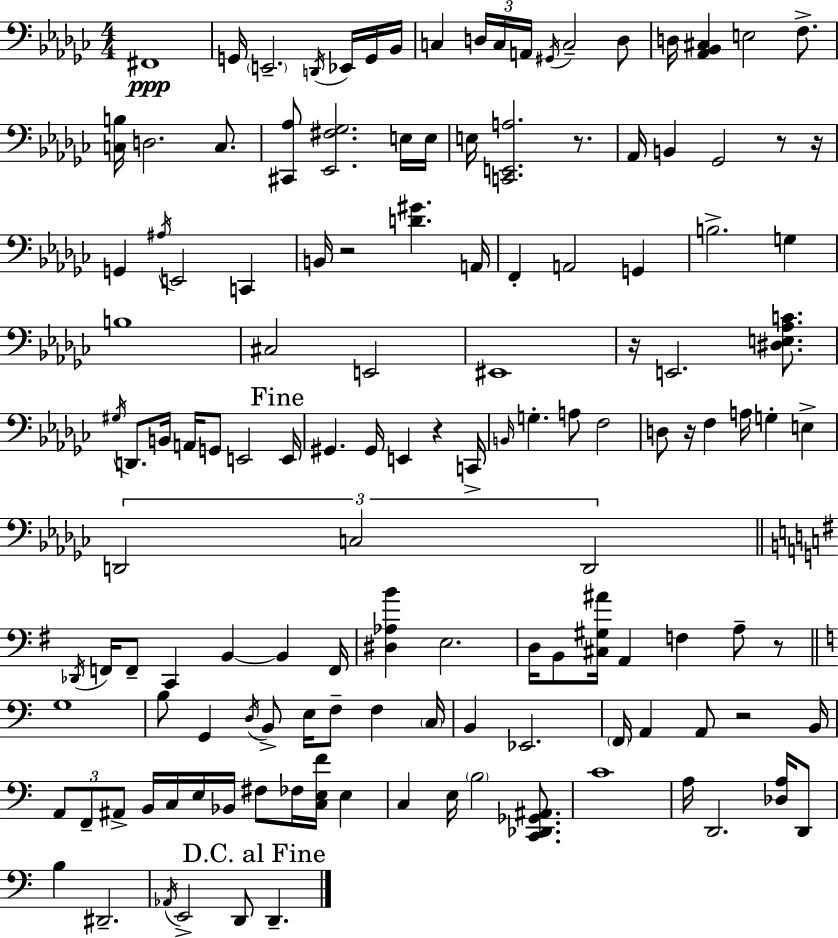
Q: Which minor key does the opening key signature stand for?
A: Eb minor